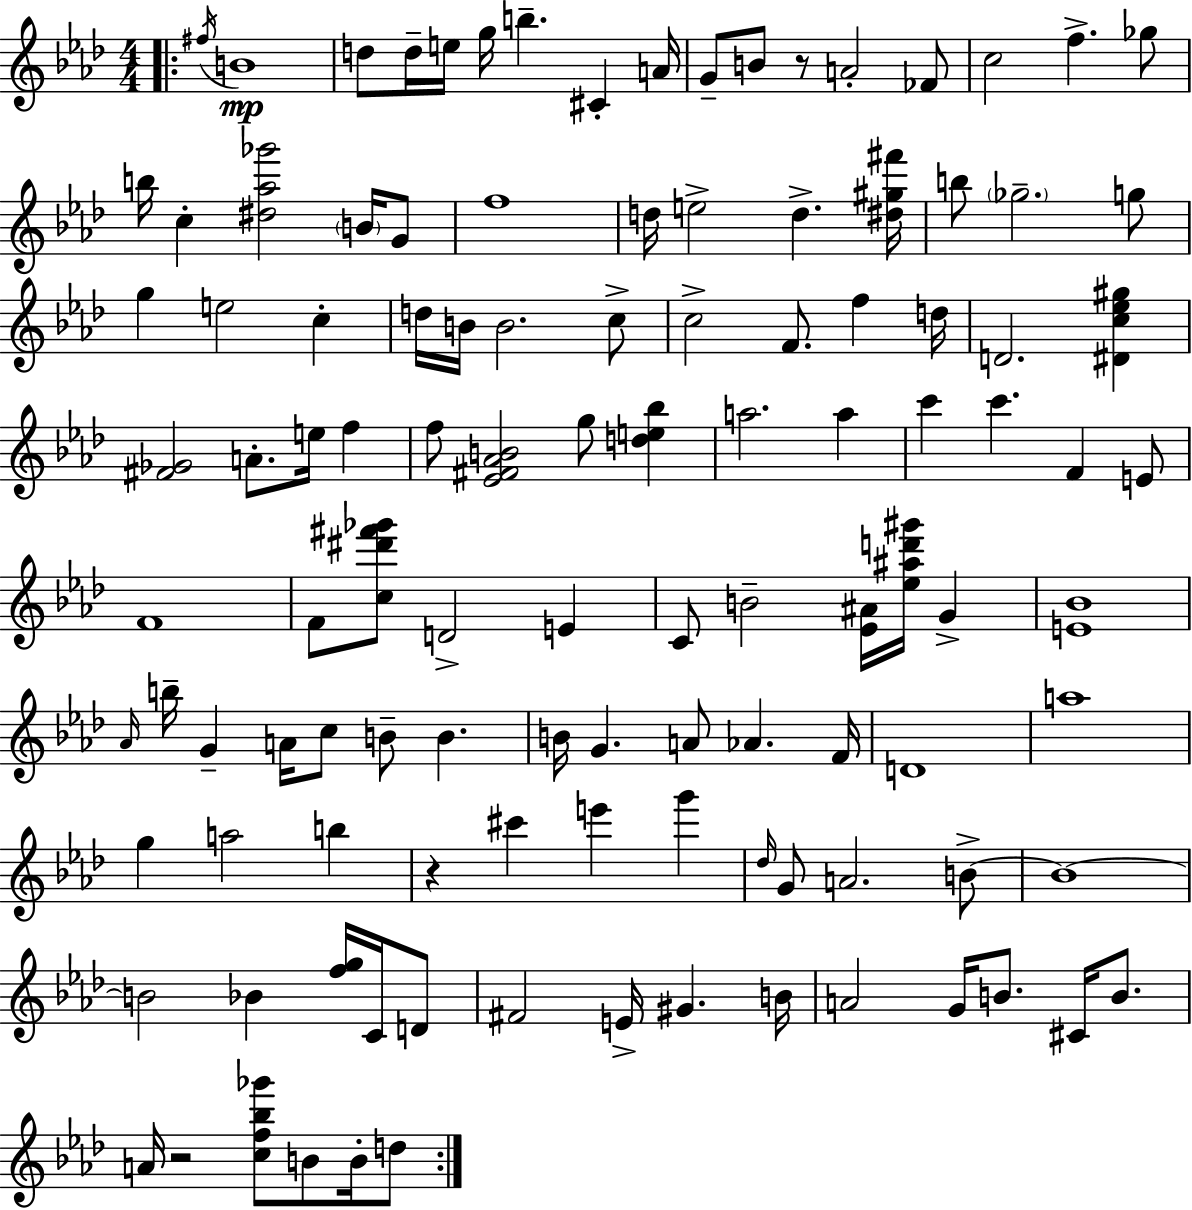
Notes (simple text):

{F#5/s} B4/w D5/e D5/s E5/s G5/s B5/q. C#4/q A4/s G4/e B4/e R/e A4/h Fb4/e C5/h F5/q. Gb5/e B5/s C5/q [D#5,Ab5,Gb6]/h B4/s G4/e F5/w D5/s E5/h D5/q. [D#5,G#5,F#6]/s B5/e Gb5/h. G5/e G5/q E5/h C5/q D5/s B4/s B4/h. C5/e C5/h F4/e. F5/q D5/s D4/h. [D#4,C5,Eb5,G#5]/q [F#4,Gb4]/h A4/e. E5/s F5/q F5/e [Eb4,F#4,Ab4,B4]/h G5/e [D5,E5,Bb5]/q A5/h. A5/q C6/q C6/q. F4/q E4/e F4/w F4/e [C5,D#6,F#6,Gb6]/e D4/h E4/q C4/e B4/h [Eb4,A#4]/s [Eb5,A#5,D6,G#6]/s G4/q [E4,Bb4]/w {Ab4/s} B5/s G4/q A4/s C5/e B4/e B4/q. B4/s G4/q. A4/e Ab4/q. F4/s D4/w A5/w G5/q A5/h B5/q R/q C#6/q E6/q G6/q {Db5/s} G4/e A4/h. B4/e B4/w B4/h Bb4/q [F5,G5]/s C4/s D4/e F#4/h E4/s G#4/q. B4/s A4/h G4/s B4/e. C#4/s B4/e. A4/s R/h [C5,F5,Bb5,Gb6]/e B4/e B4/s D5/e